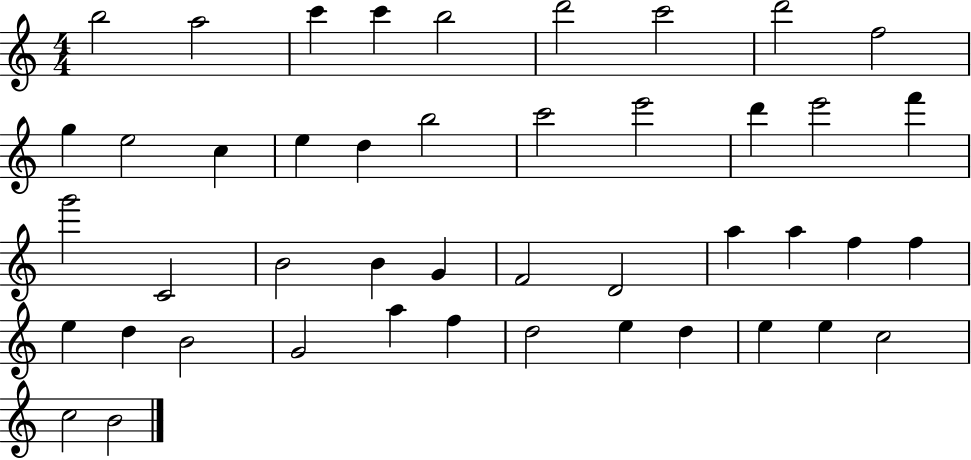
B5/h A5/h C6/q C6/q B5/h D6/h C6/h D6/h F5/h G5/q E5/h C5/q E5/q D5/q B5/h C6/h E6/h D6/q E6/h F6/q G6/h C4/h B4/h B4/q G4/q F4/h D4/h A5/q A5/q F5/q F5/q E5/q D5/q B4/h G4/h A5/q F5/q D5/h E5/q D5/q E5/q E5/q C5/h C5/h B4/h